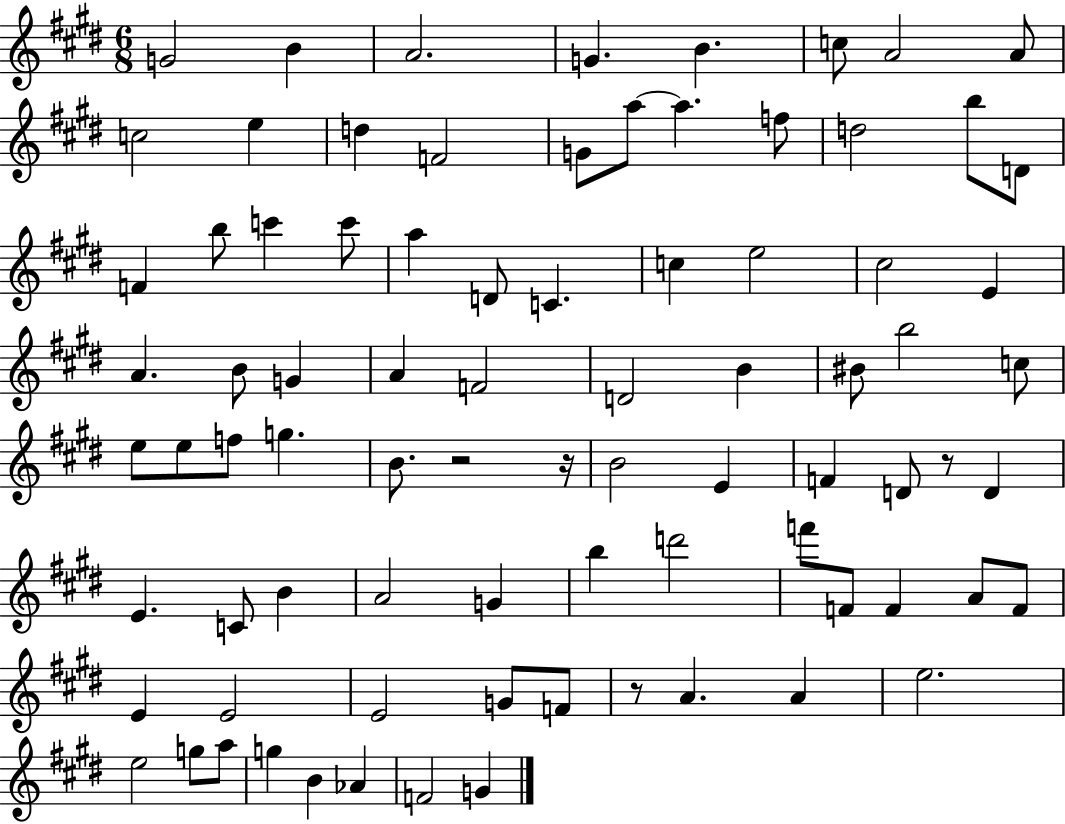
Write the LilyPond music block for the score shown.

{
  \clef treble
  \numericTimeSignature
  \time 6/8
  \key e \major
  g'2 b'4 | a'2. | g'4. b'4. | c''8 a'2 a'8 | \break c''2 e''4 | d''4 f'2 | g'8 a''8~ a''4. f''8 | d''2 b''8 d'8 | \break f'4 b''8 c'''4 c'''8 | a''4 d'8 c'4. | c''4 e''2 | cis''2 e'4 | \break a'4. b'8 g'4 | a'4 f'2 | d'2 b'4 | bis'8 b''2 c''8 | \break e''8 e''8 f''8 g''4. | b'8. r2 r16 | b'2 e'4 | f'4 d'8 r8 d'4 | \break e'4. c'8 b'4 | a'2 g'4 | b''4 d'''2 | f'''8 f'8 f'4 a'8 f'8 | \break e'4 e'2 | e'2 g'8 f'8 | r8 a'4. a'4 | e''2. | \break e''2 g''8 a''8 | g''4 b'4 aes'4 | f'2 g'4 | \bar "|."
}